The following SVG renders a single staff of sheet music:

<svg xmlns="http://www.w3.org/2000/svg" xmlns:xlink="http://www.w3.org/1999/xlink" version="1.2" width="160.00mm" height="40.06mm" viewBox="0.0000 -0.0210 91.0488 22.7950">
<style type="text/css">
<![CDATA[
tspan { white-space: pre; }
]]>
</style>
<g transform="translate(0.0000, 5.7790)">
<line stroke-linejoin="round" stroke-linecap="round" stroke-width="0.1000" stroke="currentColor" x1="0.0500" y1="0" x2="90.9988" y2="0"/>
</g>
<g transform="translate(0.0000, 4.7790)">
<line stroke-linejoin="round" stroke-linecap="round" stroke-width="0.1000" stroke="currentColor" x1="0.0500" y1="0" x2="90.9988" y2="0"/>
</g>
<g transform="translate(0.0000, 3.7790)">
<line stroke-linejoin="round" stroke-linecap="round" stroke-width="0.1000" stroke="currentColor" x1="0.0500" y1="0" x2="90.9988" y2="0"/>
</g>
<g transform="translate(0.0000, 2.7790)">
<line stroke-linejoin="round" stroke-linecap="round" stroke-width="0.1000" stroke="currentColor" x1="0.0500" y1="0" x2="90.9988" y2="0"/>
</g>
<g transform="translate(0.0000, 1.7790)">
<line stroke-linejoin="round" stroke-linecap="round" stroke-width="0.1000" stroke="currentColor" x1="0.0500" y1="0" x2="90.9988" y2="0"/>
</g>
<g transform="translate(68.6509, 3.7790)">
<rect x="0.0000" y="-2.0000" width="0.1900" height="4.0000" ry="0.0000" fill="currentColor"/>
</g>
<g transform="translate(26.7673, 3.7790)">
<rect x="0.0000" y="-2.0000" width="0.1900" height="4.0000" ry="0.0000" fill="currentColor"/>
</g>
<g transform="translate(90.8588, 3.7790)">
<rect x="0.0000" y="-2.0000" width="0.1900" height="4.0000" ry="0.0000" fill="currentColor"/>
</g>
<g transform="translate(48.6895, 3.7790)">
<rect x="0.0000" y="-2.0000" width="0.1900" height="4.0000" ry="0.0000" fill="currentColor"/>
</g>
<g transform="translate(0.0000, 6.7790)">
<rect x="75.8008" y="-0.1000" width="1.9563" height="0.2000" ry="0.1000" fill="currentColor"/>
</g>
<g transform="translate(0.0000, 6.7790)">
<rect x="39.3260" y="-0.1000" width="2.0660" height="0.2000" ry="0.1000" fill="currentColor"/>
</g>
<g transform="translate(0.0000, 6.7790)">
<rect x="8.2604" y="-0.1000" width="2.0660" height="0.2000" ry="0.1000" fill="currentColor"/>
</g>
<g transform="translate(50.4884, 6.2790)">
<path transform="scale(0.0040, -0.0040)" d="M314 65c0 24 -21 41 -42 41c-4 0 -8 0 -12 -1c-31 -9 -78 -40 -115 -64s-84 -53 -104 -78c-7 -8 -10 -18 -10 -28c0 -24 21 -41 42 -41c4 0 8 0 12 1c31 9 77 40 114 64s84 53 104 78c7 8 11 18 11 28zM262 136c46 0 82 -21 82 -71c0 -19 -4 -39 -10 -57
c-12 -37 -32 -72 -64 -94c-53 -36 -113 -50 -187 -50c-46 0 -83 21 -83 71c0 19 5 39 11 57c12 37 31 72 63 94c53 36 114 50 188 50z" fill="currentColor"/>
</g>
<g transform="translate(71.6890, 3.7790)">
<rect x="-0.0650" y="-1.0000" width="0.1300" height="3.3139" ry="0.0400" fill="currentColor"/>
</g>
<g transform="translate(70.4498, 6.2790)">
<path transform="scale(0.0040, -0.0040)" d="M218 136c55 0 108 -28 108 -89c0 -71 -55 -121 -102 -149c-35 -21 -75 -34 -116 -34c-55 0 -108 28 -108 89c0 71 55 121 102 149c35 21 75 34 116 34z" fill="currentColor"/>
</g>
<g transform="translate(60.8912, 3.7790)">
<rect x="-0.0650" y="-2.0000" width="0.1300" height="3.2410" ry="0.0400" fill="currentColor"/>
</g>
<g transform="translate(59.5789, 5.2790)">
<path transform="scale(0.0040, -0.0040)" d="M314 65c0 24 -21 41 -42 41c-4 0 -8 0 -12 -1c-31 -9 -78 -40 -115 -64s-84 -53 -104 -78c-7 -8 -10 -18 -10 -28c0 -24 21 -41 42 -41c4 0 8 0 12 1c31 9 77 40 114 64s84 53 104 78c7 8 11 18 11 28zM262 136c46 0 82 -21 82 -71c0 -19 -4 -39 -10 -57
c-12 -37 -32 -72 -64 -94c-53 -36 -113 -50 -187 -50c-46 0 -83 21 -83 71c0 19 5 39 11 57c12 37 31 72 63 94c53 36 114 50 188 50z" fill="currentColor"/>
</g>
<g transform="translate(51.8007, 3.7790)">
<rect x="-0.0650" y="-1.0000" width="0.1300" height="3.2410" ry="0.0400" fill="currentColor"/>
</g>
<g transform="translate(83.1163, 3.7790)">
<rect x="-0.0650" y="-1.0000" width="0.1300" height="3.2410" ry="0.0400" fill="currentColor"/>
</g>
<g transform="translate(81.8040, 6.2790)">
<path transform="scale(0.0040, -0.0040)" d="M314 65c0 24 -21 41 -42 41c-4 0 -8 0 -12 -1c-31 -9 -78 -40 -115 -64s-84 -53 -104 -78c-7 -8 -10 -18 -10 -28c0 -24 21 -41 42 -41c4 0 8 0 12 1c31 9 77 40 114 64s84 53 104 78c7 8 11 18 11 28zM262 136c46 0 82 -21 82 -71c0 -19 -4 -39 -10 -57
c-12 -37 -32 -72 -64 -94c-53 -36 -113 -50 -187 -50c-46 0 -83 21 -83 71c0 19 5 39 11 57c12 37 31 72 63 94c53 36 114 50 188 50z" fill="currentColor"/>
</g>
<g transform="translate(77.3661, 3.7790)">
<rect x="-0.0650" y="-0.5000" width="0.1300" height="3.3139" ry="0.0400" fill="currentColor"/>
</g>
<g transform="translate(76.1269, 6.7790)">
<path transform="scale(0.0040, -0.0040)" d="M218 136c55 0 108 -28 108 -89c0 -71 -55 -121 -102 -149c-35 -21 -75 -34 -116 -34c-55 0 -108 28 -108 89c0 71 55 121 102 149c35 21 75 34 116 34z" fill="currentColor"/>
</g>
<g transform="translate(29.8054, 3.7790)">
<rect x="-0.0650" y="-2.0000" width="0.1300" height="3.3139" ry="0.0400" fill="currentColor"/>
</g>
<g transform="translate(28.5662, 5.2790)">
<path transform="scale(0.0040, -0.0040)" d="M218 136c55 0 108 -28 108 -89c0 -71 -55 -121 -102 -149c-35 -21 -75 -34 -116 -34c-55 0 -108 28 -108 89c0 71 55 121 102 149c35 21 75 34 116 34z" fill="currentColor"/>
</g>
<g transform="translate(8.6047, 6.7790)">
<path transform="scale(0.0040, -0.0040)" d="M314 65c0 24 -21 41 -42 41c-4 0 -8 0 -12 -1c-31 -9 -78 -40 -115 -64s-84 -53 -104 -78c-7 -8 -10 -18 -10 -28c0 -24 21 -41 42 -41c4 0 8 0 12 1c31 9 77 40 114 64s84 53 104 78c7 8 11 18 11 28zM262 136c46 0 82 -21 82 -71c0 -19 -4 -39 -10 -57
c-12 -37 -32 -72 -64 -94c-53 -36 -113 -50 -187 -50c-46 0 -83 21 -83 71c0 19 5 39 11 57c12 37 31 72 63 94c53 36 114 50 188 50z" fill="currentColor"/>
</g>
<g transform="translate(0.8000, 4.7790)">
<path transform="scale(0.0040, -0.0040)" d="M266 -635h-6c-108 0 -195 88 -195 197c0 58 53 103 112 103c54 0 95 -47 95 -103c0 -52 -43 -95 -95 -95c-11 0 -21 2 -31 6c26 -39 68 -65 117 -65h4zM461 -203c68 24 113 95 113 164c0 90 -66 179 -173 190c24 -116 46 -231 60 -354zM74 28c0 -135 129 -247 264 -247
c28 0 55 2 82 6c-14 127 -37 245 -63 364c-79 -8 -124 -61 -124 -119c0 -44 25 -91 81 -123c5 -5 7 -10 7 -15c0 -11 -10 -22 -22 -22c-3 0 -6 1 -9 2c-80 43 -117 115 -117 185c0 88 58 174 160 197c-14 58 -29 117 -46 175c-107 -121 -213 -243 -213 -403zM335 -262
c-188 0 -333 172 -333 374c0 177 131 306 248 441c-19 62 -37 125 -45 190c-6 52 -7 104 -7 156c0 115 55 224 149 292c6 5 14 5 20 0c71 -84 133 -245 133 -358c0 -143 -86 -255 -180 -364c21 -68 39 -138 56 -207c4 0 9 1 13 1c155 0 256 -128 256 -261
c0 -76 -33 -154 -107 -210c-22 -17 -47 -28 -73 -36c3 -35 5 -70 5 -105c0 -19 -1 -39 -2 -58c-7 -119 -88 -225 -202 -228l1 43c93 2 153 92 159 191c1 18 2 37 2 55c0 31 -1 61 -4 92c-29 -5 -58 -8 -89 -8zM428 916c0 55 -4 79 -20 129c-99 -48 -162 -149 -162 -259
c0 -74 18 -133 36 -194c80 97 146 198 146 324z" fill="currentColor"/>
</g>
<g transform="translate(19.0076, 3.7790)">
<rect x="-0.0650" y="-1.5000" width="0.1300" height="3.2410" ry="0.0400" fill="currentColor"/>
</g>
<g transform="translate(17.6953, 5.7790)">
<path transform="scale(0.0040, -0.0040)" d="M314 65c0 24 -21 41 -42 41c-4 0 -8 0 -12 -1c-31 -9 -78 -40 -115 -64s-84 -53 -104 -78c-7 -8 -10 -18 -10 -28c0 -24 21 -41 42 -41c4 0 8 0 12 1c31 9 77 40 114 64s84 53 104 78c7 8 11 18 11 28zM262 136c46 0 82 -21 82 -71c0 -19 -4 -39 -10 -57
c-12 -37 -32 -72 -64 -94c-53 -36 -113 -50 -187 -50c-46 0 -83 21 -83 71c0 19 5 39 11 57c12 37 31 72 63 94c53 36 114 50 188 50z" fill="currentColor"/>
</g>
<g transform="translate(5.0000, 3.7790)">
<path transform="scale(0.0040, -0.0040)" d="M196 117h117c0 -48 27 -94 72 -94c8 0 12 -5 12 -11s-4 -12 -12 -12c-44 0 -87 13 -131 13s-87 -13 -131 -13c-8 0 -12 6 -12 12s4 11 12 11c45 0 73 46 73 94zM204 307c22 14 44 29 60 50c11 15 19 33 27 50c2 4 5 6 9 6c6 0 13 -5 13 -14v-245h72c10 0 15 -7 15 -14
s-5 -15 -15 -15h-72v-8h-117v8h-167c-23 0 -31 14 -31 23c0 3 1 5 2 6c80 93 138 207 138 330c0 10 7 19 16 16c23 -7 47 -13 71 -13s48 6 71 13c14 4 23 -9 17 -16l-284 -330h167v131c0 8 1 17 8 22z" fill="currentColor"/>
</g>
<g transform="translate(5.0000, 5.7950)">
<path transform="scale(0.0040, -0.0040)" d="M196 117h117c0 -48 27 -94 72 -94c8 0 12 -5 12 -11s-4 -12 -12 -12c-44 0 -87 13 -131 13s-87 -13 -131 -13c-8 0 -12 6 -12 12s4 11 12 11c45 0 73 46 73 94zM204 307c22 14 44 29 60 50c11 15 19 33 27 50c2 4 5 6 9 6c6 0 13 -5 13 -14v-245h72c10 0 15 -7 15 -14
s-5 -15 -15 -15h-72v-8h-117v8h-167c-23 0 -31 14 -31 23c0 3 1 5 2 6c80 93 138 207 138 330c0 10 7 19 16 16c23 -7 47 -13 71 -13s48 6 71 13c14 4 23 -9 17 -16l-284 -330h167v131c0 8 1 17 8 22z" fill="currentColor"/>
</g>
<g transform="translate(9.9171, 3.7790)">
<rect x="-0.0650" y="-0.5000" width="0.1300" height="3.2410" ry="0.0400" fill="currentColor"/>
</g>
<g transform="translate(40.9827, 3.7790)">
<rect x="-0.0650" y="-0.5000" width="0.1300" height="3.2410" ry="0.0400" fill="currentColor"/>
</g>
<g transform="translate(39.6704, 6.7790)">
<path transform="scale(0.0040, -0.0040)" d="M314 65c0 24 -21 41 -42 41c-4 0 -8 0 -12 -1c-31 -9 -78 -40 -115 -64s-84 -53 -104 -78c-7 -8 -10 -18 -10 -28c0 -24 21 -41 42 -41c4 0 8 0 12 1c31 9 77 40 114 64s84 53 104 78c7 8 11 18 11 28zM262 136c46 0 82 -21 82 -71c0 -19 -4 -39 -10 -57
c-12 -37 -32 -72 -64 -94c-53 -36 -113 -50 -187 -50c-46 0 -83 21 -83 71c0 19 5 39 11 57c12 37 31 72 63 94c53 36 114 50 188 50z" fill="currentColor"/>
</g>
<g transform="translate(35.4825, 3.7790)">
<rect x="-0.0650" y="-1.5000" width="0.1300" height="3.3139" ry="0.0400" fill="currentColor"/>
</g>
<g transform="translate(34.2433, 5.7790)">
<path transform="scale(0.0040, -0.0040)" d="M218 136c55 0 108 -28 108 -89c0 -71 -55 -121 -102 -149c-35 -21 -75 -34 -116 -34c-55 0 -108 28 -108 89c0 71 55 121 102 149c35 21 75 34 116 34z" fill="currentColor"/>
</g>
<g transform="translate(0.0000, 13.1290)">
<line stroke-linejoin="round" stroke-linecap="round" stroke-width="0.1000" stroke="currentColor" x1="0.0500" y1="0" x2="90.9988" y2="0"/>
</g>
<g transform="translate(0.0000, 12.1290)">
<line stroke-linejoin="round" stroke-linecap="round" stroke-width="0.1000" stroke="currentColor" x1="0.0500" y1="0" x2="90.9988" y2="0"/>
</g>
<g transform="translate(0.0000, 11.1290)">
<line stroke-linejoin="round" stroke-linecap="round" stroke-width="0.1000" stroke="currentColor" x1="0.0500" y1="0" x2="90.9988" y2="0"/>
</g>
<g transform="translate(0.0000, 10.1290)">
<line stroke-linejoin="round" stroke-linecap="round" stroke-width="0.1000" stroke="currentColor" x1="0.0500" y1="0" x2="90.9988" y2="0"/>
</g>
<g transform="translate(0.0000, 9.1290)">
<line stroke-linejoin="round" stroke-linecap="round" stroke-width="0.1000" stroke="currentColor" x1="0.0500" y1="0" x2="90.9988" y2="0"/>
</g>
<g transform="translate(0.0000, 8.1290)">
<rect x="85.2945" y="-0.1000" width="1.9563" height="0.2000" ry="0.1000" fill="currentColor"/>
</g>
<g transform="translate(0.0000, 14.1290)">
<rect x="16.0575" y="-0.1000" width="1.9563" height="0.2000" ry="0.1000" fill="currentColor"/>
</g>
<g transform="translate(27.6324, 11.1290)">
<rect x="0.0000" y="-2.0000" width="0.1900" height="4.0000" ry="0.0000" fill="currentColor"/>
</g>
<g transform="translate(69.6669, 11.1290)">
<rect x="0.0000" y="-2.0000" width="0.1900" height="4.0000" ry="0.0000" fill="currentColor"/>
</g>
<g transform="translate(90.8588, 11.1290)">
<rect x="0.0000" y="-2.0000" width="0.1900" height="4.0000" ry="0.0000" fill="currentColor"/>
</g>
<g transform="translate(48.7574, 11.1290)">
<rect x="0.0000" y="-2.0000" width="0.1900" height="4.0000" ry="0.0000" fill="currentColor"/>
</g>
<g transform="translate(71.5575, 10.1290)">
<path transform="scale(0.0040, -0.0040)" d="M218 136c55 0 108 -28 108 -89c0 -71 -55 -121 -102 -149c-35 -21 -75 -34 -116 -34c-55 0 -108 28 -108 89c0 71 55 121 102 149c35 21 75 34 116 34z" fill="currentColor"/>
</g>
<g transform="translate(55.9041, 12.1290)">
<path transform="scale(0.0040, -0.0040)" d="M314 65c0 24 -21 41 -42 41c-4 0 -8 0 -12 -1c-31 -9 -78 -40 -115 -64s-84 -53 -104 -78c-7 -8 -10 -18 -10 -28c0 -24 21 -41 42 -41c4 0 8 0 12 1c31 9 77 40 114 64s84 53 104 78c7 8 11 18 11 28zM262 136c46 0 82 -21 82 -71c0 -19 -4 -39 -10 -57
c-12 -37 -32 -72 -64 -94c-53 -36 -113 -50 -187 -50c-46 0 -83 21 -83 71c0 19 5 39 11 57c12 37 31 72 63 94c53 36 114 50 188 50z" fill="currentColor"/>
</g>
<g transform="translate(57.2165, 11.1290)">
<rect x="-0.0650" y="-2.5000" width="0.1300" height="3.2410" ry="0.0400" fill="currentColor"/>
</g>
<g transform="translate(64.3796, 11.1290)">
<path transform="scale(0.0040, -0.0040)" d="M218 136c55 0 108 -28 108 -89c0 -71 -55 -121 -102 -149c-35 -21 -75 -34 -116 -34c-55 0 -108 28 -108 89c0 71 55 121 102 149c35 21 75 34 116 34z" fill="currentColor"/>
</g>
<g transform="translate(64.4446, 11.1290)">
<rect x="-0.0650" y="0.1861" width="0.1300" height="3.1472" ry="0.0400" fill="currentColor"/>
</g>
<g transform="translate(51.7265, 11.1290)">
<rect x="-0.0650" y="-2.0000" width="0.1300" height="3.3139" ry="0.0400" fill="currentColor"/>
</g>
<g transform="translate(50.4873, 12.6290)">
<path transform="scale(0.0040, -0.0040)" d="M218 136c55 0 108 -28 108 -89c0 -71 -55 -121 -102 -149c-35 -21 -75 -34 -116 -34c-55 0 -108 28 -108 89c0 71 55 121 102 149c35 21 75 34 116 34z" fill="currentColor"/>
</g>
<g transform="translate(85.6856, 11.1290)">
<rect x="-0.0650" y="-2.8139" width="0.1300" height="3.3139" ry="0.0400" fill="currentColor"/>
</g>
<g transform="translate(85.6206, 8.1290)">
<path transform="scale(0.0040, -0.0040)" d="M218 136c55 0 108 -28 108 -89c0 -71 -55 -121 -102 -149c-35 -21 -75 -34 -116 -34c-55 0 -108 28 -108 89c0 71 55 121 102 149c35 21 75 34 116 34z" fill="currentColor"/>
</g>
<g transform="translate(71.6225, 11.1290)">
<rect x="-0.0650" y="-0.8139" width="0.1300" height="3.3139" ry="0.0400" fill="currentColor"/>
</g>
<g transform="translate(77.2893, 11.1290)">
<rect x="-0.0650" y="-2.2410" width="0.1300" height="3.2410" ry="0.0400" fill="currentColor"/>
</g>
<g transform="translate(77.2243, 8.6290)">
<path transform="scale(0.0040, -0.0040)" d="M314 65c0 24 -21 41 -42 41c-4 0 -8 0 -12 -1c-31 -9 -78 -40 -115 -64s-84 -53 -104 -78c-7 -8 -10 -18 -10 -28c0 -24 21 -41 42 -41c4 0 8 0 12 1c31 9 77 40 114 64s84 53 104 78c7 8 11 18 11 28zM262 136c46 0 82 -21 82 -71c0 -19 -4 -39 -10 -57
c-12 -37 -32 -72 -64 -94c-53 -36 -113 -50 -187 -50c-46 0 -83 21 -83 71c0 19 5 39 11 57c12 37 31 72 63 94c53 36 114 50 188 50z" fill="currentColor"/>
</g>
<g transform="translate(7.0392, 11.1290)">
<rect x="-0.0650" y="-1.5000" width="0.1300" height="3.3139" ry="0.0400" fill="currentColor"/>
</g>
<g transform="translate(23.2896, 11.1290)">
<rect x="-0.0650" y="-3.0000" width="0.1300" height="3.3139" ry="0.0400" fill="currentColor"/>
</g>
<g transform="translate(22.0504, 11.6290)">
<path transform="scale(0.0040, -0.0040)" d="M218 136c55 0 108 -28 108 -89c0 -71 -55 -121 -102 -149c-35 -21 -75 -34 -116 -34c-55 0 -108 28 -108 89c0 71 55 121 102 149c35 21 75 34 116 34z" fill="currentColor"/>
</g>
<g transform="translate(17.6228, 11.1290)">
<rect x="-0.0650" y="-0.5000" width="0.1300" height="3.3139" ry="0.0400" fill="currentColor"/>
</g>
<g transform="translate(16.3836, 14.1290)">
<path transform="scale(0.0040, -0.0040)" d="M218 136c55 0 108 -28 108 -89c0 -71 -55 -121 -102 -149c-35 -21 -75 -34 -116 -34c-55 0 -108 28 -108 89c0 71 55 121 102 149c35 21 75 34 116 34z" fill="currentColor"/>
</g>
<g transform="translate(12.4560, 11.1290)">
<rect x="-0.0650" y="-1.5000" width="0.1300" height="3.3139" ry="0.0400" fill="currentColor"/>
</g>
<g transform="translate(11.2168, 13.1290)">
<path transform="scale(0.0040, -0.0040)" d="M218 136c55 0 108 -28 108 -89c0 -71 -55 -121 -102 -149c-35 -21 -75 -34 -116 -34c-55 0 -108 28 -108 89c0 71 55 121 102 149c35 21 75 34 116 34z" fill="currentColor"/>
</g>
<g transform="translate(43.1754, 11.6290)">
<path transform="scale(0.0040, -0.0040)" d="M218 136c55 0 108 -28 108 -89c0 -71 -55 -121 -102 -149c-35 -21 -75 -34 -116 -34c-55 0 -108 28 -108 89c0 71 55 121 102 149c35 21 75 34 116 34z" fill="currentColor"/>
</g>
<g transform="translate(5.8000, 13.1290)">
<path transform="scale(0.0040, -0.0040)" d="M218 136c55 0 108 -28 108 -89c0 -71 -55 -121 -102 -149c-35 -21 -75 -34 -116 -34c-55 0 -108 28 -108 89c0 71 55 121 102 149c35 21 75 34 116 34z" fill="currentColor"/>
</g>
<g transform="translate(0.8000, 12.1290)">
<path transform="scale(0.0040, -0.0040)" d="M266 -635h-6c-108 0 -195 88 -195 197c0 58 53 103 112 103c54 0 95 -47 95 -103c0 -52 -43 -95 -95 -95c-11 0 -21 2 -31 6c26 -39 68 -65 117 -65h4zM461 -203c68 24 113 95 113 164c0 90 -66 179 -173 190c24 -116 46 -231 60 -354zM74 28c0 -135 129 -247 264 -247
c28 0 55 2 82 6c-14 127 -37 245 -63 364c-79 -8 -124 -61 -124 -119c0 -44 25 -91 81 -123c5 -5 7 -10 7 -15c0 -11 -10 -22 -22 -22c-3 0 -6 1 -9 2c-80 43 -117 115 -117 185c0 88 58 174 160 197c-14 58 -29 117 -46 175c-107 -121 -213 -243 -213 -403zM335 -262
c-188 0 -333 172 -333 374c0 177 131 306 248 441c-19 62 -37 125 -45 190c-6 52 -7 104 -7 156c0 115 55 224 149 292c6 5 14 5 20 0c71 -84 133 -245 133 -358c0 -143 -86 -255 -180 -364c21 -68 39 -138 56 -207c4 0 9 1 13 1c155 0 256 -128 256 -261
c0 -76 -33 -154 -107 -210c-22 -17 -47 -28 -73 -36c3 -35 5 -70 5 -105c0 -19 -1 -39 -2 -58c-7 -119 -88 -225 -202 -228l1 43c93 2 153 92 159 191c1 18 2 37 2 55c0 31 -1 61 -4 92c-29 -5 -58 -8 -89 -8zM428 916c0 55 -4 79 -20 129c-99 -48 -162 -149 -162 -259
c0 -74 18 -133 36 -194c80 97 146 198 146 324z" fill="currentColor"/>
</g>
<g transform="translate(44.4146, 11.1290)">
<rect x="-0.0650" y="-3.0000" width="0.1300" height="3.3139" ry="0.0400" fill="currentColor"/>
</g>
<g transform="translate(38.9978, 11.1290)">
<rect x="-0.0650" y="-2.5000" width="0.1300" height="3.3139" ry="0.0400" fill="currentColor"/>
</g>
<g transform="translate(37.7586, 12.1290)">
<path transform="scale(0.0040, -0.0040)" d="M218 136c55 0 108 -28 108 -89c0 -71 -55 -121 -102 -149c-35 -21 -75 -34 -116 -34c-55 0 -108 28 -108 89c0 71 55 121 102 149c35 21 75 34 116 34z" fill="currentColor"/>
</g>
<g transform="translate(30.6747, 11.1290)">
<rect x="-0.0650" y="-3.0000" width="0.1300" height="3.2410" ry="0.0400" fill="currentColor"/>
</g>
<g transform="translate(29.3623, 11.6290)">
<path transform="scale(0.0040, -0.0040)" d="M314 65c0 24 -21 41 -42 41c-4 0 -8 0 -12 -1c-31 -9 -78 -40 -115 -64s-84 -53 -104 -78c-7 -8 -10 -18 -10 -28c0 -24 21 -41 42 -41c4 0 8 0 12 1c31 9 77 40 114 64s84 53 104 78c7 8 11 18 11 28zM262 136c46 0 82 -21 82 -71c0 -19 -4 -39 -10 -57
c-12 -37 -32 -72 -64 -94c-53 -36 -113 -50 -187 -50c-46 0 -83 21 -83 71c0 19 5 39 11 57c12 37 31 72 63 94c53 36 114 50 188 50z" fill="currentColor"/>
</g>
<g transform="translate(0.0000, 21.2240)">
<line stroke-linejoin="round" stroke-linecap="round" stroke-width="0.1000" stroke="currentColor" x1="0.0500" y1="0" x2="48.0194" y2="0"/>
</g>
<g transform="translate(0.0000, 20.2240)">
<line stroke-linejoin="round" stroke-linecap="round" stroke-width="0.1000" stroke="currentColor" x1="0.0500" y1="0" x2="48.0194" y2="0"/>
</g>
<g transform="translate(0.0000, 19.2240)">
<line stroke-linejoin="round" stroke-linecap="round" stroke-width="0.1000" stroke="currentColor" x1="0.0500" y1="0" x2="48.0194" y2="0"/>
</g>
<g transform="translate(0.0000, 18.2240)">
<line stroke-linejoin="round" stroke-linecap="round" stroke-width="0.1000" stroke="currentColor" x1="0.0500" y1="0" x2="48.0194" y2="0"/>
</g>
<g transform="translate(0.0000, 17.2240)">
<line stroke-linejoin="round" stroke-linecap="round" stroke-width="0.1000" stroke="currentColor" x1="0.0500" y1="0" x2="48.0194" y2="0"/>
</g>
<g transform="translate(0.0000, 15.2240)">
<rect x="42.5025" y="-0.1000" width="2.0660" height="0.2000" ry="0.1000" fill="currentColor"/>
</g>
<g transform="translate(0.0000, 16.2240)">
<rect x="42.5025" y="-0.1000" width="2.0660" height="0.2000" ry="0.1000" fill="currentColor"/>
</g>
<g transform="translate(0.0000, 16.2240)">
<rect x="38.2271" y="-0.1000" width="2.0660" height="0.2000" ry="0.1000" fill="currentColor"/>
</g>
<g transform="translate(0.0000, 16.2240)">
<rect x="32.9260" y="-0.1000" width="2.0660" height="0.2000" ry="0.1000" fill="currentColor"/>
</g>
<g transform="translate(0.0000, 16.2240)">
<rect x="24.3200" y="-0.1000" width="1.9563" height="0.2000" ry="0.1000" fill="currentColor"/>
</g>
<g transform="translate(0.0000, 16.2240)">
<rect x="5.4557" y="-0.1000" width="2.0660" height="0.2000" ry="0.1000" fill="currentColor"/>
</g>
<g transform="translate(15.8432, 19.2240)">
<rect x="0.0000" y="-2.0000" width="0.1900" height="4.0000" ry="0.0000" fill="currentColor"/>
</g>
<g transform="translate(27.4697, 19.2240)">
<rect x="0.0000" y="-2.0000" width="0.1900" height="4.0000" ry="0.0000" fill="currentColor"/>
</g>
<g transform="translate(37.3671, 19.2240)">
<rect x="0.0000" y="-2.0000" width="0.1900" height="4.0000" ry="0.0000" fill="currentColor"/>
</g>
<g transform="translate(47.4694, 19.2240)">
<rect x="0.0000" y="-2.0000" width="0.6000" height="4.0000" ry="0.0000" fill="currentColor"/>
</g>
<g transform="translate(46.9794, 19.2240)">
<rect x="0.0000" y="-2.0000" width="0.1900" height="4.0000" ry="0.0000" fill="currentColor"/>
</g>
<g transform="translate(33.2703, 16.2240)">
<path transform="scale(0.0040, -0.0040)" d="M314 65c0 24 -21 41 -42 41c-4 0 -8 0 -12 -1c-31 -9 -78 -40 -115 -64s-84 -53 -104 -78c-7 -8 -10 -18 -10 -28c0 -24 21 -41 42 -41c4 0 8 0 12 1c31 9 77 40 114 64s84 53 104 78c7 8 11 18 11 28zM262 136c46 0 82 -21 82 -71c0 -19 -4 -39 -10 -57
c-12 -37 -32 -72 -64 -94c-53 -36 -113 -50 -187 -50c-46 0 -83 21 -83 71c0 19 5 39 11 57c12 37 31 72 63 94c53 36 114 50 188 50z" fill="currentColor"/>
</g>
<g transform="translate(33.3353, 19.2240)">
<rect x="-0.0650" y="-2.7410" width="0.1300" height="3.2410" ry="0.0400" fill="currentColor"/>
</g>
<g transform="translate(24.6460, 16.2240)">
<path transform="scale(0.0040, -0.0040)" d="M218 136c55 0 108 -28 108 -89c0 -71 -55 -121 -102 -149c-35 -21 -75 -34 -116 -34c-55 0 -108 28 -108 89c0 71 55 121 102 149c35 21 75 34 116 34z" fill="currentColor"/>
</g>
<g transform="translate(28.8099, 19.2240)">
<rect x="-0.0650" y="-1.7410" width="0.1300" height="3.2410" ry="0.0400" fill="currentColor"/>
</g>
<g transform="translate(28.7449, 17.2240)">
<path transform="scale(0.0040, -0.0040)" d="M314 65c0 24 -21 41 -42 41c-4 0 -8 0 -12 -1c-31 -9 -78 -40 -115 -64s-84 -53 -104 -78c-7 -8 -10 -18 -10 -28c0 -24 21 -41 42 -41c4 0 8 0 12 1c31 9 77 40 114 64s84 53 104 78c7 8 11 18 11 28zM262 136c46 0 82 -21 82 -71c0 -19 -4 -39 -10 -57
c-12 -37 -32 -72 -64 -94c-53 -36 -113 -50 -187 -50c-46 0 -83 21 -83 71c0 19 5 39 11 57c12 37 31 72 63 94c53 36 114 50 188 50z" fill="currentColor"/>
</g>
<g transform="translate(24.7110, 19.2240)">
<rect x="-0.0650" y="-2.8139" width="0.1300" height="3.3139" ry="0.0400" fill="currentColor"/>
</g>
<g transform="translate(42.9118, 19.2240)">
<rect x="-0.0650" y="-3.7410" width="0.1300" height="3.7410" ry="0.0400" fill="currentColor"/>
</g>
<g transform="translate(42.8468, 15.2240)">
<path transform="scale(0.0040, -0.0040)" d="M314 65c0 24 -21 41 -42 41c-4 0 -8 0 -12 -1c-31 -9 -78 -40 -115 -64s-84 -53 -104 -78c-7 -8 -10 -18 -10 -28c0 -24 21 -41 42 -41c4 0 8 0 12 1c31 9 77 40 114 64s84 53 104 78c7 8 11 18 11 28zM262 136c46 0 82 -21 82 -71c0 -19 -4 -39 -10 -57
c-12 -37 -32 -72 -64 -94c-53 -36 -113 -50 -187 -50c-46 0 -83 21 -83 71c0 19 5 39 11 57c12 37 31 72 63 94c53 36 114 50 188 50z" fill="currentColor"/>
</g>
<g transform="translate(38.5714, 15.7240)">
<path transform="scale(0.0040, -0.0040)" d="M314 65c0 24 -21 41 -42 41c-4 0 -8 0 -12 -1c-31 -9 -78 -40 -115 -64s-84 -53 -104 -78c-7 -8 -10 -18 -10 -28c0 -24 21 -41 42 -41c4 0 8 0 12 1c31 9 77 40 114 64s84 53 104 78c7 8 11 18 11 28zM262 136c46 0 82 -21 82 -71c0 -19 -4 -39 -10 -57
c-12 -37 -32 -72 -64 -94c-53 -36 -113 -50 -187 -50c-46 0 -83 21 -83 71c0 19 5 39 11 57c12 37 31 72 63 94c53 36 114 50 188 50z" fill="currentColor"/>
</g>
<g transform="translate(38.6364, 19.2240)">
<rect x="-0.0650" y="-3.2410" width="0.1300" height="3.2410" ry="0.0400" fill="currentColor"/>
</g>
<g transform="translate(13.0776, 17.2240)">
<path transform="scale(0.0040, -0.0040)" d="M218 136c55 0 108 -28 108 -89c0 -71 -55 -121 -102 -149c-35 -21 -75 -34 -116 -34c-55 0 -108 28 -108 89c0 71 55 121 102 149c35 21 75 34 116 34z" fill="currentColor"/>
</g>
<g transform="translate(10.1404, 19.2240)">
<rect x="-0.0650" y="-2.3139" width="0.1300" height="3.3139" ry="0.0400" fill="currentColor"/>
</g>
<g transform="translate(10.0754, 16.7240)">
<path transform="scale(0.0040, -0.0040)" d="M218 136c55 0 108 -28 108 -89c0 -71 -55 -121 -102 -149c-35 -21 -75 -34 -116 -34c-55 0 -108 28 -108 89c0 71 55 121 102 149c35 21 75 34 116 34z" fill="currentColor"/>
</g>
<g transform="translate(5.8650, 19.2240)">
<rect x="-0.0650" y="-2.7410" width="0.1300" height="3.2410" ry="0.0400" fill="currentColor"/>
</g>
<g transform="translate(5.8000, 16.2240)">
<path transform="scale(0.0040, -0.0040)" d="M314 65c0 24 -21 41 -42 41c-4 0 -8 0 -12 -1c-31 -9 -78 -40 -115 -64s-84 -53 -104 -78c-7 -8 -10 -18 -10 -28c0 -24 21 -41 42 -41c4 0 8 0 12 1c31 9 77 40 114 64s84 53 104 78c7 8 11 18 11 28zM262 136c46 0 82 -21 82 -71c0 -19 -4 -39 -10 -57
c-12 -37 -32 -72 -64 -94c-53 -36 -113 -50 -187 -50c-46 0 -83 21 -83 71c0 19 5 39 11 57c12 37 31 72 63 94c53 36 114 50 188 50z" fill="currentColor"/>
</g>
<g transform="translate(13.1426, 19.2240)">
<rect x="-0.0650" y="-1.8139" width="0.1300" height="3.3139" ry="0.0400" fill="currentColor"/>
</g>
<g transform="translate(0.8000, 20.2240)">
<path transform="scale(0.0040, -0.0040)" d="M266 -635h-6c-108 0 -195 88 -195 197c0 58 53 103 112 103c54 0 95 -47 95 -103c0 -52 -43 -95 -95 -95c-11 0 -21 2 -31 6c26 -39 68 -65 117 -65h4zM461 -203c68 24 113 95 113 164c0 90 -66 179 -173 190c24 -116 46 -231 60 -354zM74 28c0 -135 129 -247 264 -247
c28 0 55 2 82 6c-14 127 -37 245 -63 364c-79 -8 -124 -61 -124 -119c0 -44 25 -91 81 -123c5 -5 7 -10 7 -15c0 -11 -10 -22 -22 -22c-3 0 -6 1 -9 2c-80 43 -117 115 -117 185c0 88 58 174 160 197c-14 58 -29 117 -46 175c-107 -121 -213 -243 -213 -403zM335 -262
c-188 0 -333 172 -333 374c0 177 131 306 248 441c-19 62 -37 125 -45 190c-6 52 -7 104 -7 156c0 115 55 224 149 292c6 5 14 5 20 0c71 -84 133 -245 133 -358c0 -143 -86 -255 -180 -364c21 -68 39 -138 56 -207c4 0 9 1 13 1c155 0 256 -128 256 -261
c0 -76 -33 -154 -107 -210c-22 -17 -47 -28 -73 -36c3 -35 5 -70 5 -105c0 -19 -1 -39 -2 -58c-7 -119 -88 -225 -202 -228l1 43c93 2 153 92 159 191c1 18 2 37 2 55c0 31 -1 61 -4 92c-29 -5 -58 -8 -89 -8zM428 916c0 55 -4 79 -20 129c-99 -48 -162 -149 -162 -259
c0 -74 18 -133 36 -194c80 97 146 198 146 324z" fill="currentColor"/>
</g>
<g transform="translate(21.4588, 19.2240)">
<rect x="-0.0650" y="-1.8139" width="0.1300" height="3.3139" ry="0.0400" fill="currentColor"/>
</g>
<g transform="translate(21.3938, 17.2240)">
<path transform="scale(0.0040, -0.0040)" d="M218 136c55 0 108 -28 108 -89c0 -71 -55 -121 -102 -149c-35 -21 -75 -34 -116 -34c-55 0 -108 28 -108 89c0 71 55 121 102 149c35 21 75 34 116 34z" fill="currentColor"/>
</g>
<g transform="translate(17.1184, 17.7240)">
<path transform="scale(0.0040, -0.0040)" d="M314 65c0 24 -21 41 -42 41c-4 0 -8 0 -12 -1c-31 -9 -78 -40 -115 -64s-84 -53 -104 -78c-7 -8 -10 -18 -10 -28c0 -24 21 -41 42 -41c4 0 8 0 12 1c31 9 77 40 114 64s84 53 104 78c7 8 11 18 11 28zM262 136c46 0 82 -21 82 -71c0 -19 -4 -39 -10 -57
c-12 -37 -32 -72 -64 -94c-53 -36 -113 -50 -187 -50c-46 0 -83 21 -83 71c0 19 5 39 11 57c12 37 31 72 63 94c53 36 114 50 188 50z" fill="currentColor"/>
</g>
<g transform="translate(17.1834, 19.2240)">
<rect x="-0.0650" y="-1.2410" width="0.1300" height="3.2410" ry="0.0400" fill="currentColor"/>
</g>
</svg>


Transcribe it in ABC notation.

X:1
T:
M:4/4
L:1/8
K:C
C4 E4 | F2 E2 C4 | D4 F4 | D2 C2 D4 |
E2 E2 C2 A2 | A4 G2 A2 | F2 G4 B2 | d2 g4 a2 |
a4 g2 f2 | e4 f2 a2 | f4 a4 | b4 c'4 |]